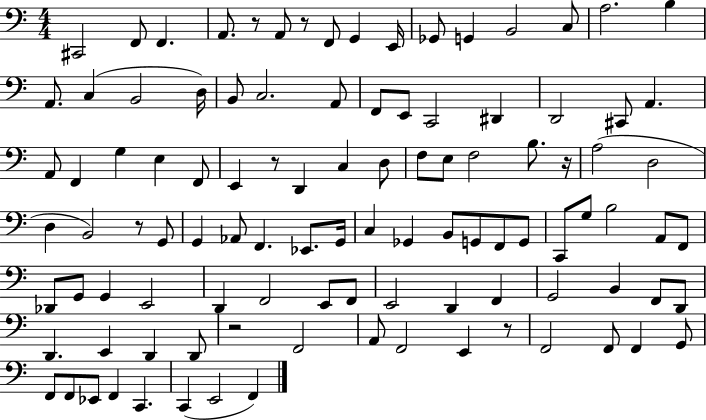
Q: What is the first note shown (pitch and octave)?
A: C#2